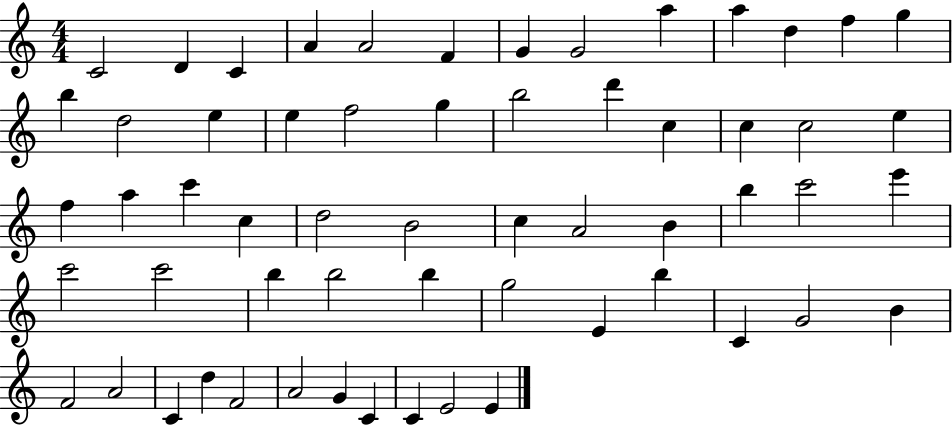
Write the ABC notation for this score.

X:1
T:
M:4/4
L:1/8
K:C
C4 D2 C2 | A2 A4 F2 | G2 G4 a2 | a2 d2 f2 g2 |
b2 d4 e2 | e2 f4 g2 | b4 d'2 c2 | c2 c4 e2 |
f2 a2 c'2 c2 | d4 B4 | c2 A4 B2 | b2 c'4 e'2 |
c'4 c'4 | b2 b4 b2 | g4 E2 b2 | C2 G4 B2 |
F4 A4 | C2 d2 F4 | A4 G2 C2 | C2 E4 E2 |]